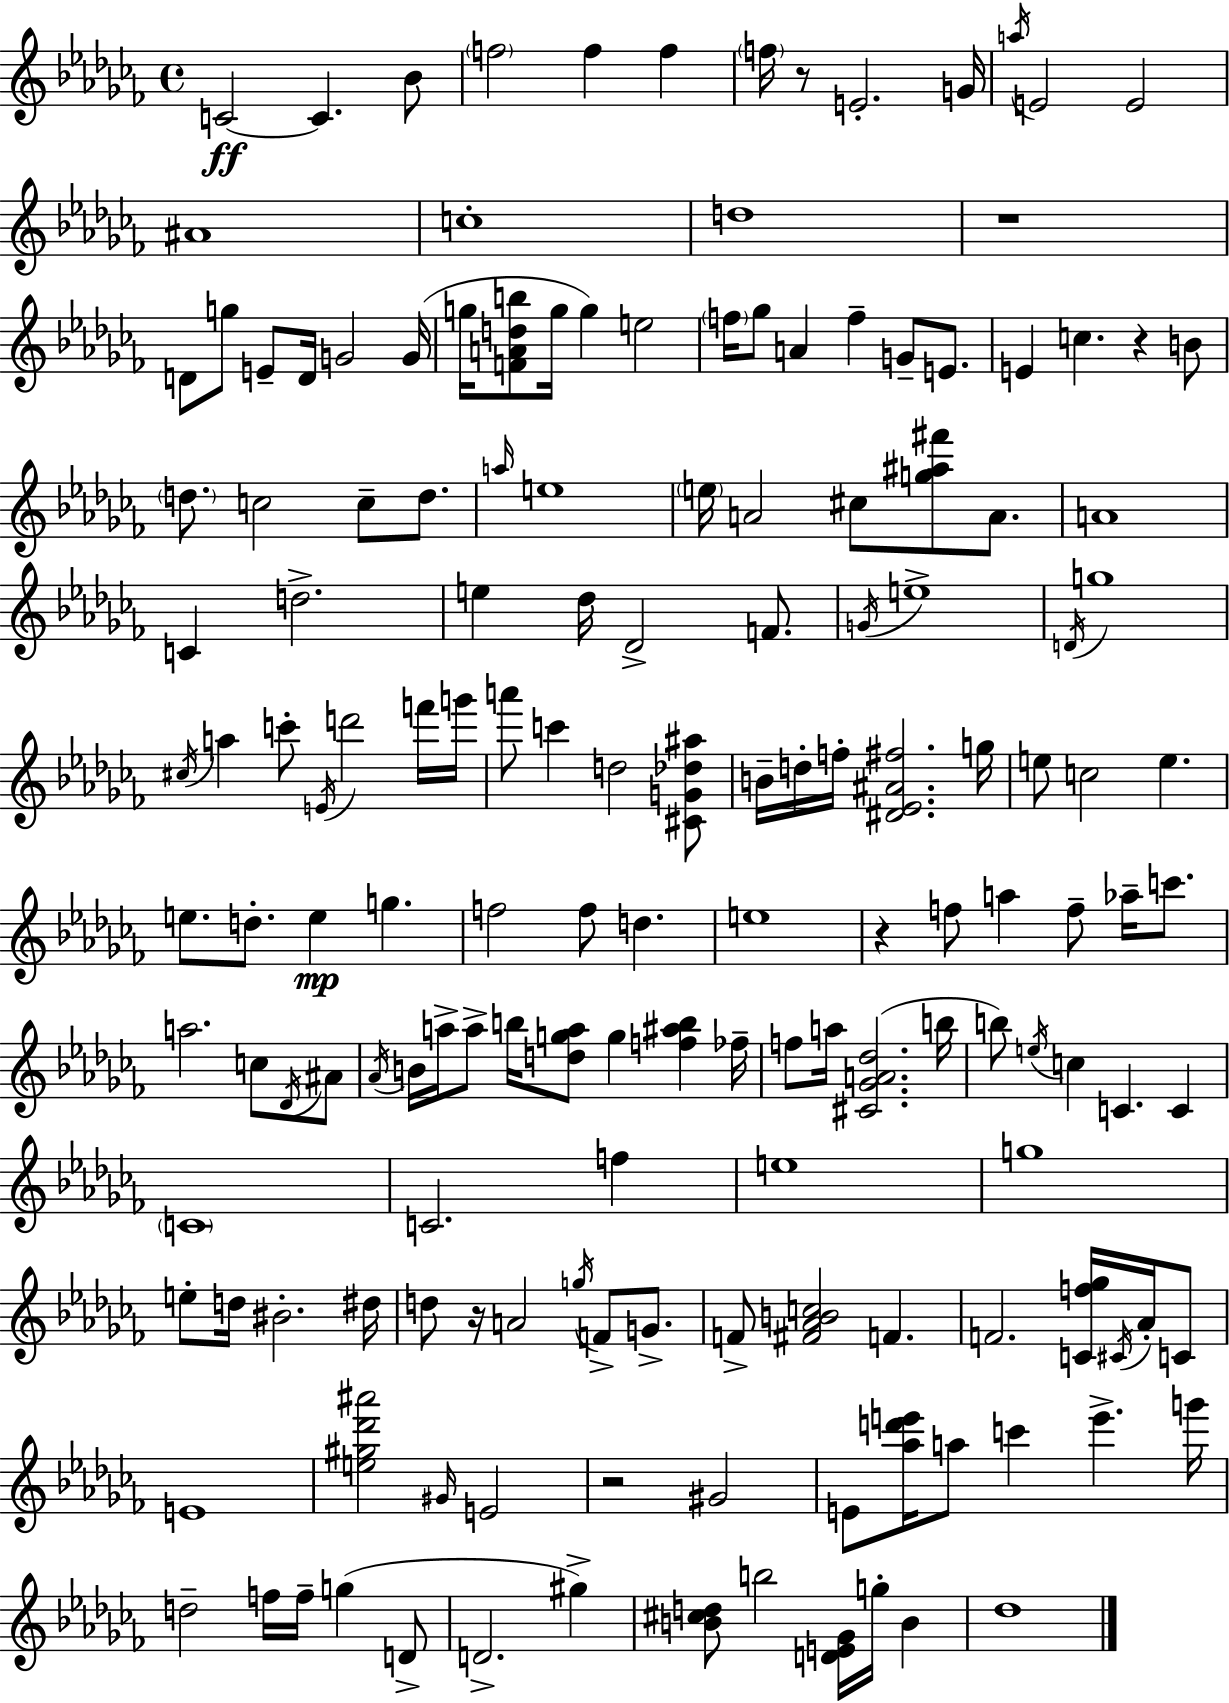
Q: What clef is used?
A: treble